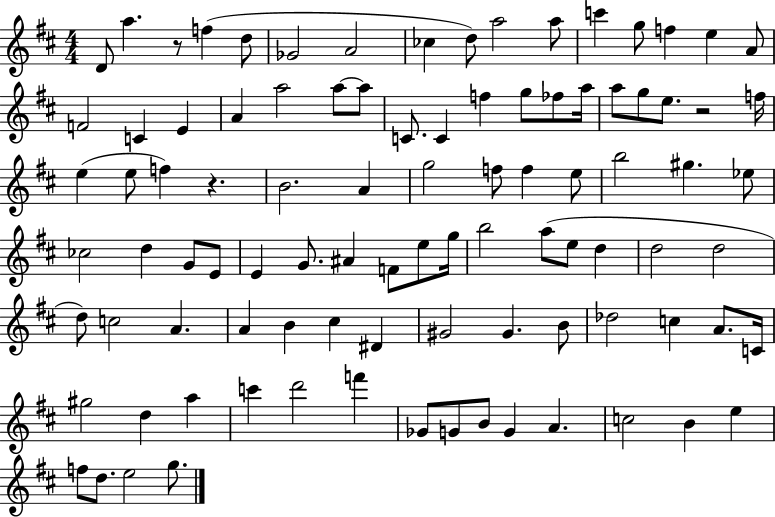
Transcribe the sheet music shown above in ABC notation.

X:1
T:
M:4/4
L:1/8
K:D
D a3 z (=f2 d | _G4 A4 | _c2 d) a4 a | =c'2 g =f2 e2 A |
=F4 =C2 E2 | A2 a4 a- a | =C3/2 =C2 =f2 g _f a/2 | a g e3/2 z4 =f/2 |
(e2 e =f2) z3 | B6 A2 | g4 =f =f2 e | b4 ^g3 _e |
_c4 d2 G E | E2 G3/2 ^A2 =F e g/2 | b4 (a e d2 | d4 d4 |
d) =c4 A3 | A2 B2 c2 ^D2 | ^G4 ^G3 B | _d4 =c2 A3/2 =C/2 |
^g4 d2 a2 | =c'2 d'4 =f'2 | _G =G B =G2 A3 | =c4 B2 e2 |
=f d3/2 e4 g3/2 |]